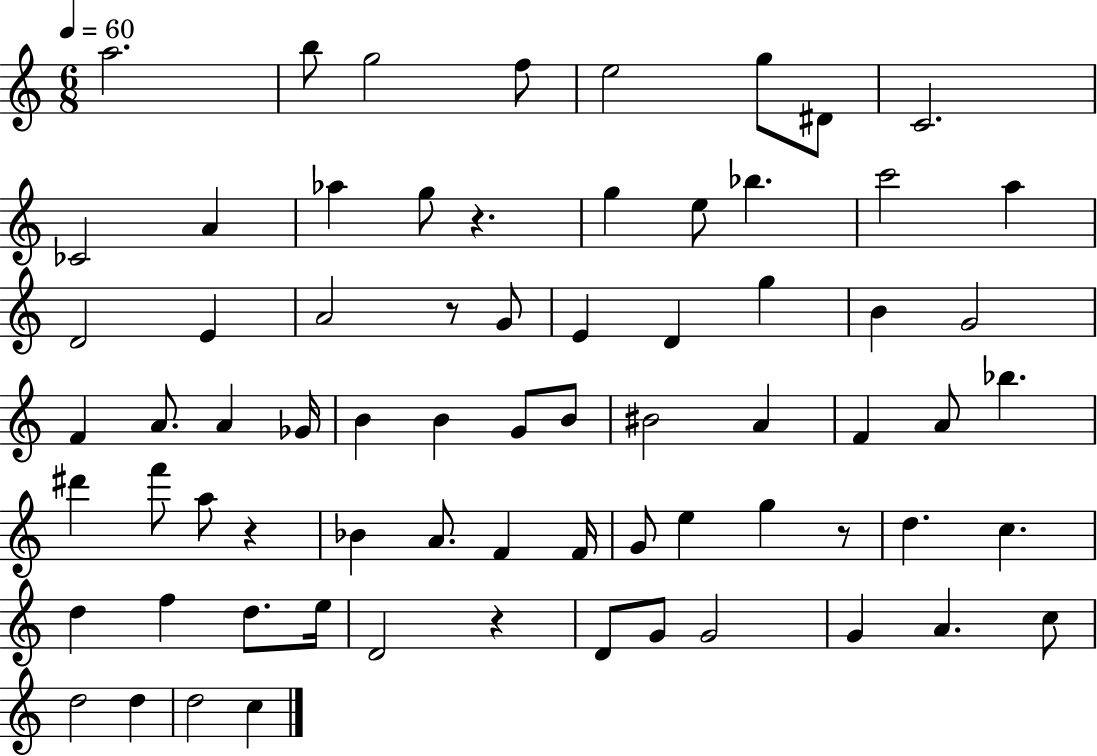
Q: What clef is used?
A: treble